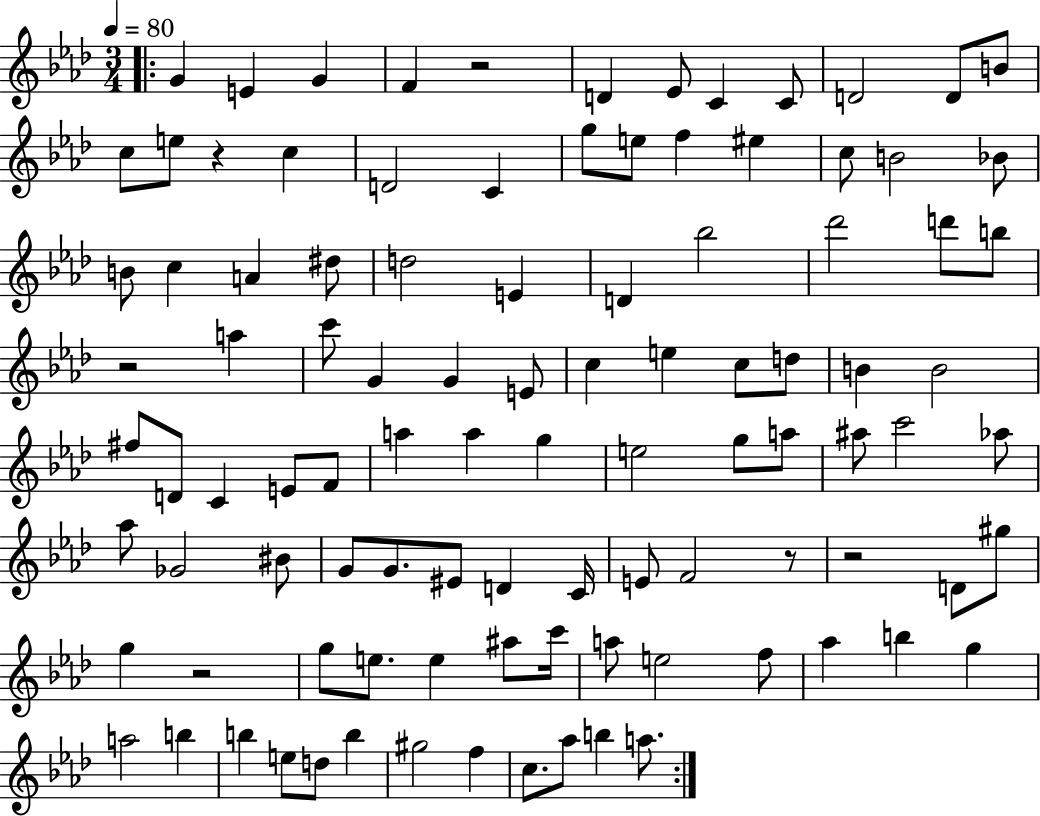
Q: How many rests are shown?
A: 6